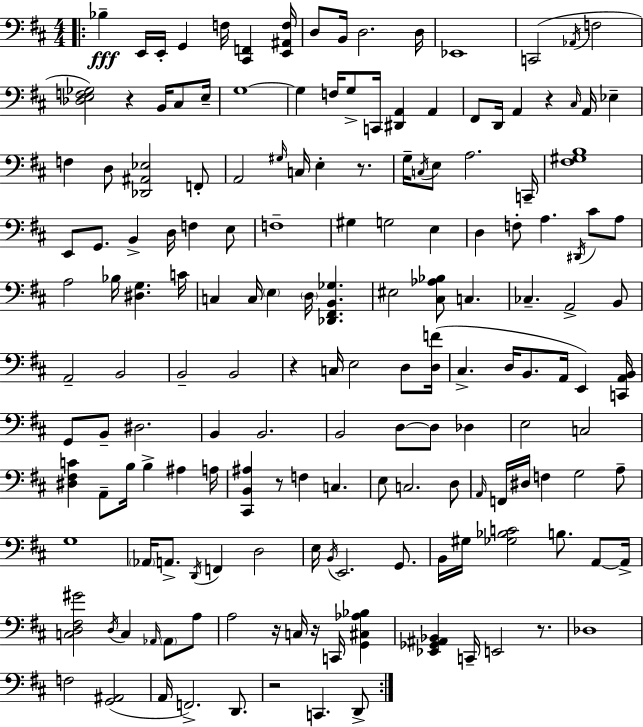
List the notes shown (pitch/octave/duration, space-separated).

Bb3/q E2/s E2/s G2/q F3/s [C#2,F2]/q [E2,A#2,F3]/s D3/e B2/s D3/h. D3/s Eb2/w C2/h {Ab2/s} F3/h [Db3,E3,F3,Gb3]/h R/q B2/s C#3/e E3/s G3/w G3/q F3/s G3/e C2/s [D#2,A2]/q A2/q F#2/e D2/s A2/q R/q {C#3/s} A2/s Eb3/q F3/q D3/e [Db2,A#2,Eb3]/h F2/e A2/h {G#3/s} C3/s E3/q R/e. G3/s {C3/s} E3/e A3/h. C2/s [F#3,G#3,B3]/w E2/e G2/e. B2/q D3/s F3/q E3/e F3/w G#3/q G3/h E3/q D3/q F3/e A3/q. {D#2/s} C#4/e A3/e A3/h Bb3/s [D#3,G3]/q. C4/s C3/q C3/s E3/q D3/s [Db2,F#2,B2,Gb3]/q. E#3/h [C#3,Ab3,Bb3]/e C3/q. Cb3/q. A2/h B2/e A2/h B2/h B2/h B2/h R/q C3/s E3/h D3/e [D3,F4]/s C#3/q. D3/s B2/e. A2/s E2/q [C2,A2,B2]/s G2/e B2/e D#3/h. B2/q B2/h. B2/h D3/e D3/e Db3/q E3/h C3/h [D#3,F#3,C4]/q A2/e B3/s B3/q A#3/q A3/s [C#2,B2,A#3]/q R/e F3/q C3/q. E3/e C3/h. D3/e {A2/s} F2/s D#3/s F3/q G3/h A3/e G3/w Ab2/s A2/e. {D2/s} F2/q D3/h E3/s {B2/s} E2/h. G2/e. B2/s G#3/s [Gb3,Bb3,C4]/h B3/e. A2/e A2/s [C3,D3,F#3,G#4]/h {D3/s} C3/q {Ab2/s} Ab2/e A3/e A3/h R/s C3/s R/s C2/s [G2,C#3,Ab3,Bb3]/q [Eb2,Gb2,A#2,Bb2]/q C2/s E2/h R/e. Db3/w F3/h [G2,A#2]/h A2/s F2/h. D2/e. R/h C2/q. D2/e